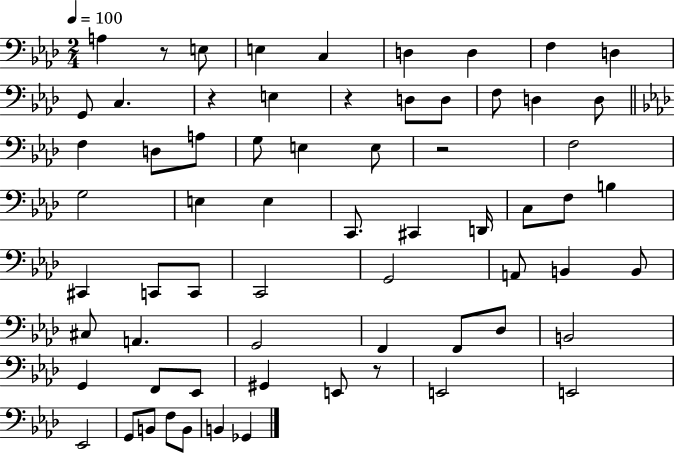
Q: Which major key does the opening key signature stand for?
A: Ab major